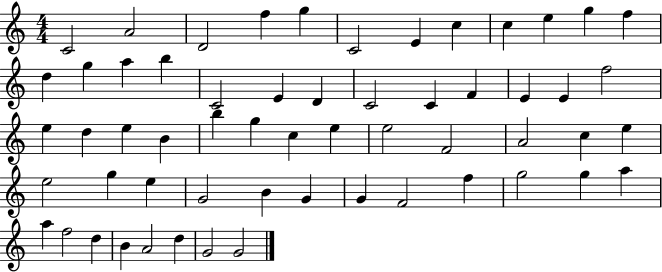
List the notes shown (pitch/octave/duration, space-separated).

C4/h A4/h D4/h F5/q G5/q C4/h E4/q C5/q C5/q E5/q G5/q F5/q D5/q G5/q A5/q B5/q C4/h E4/q D4/q C4/h C4/q F4/q E4/q E4/q F5/h E5/q D5/q E5/q B4/q B5/q G5/q C5/q E5/q E5/h F4/h A4/h C5/q E5/q E5/h G5/q E5/q G4/h B4/q G4/q G4/q F4/h F5/q G5/h G5/q A5/q A5/q F5/h D5/q B4/q A4/h D5/q G4/h G4/h